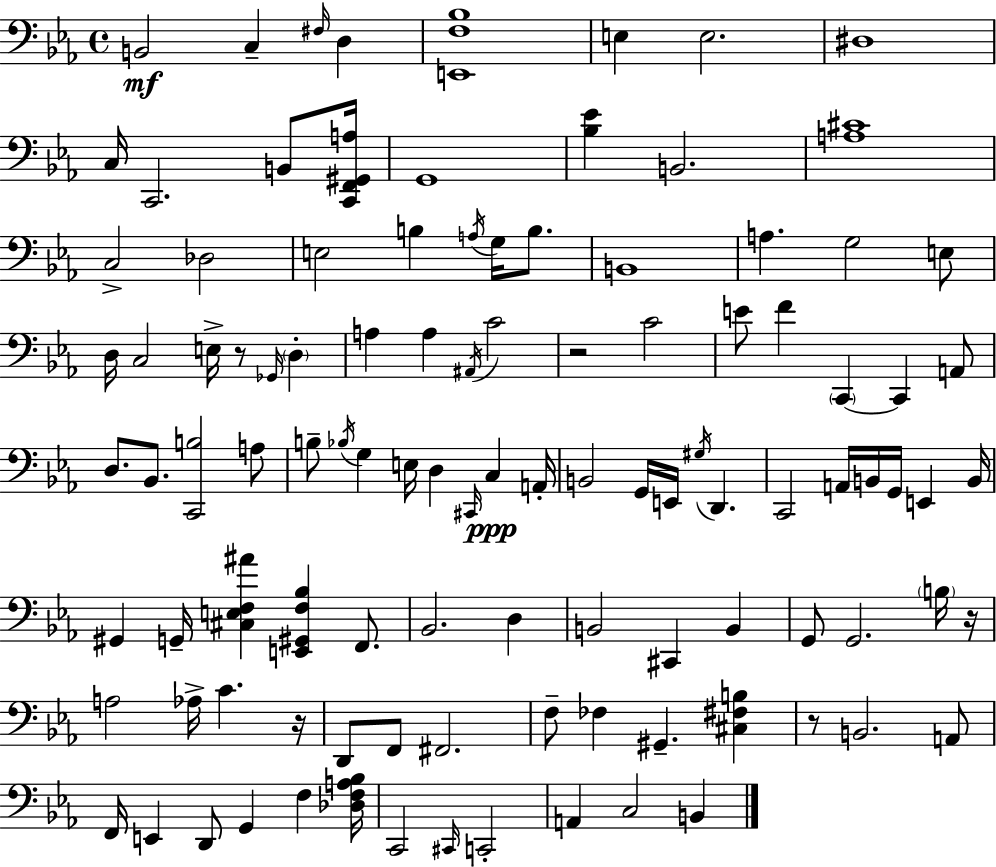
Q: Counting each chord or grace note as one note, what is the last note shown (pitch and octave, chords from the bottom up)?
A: B2